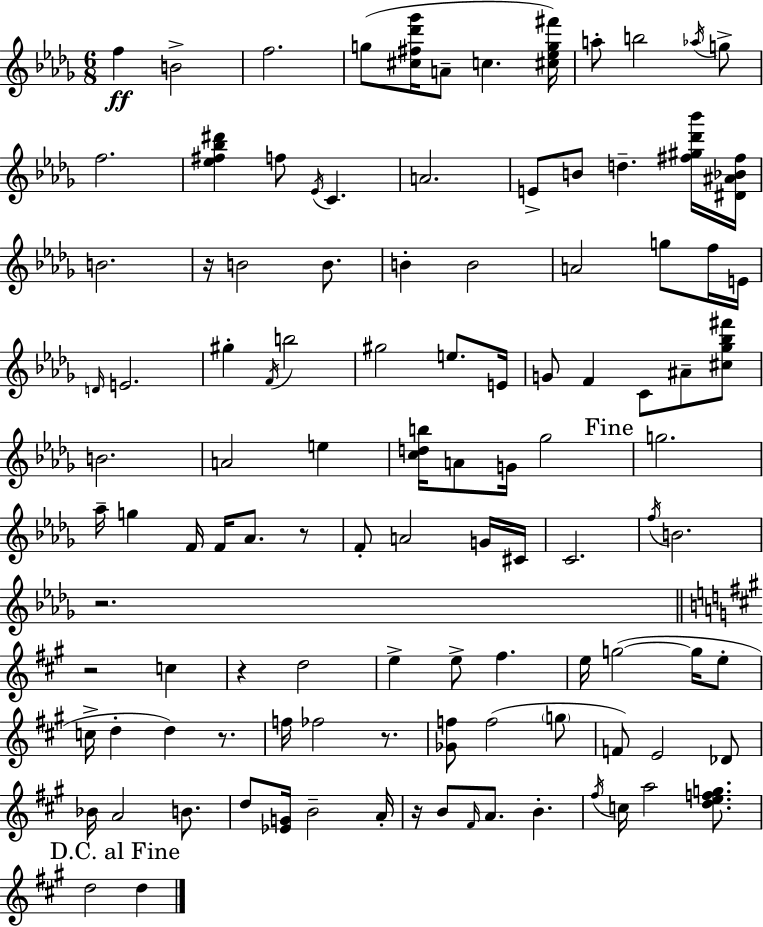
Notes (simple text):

F5/q B4/h F5/h. G5/e [C#5,F#5,Db6,Gb6]/s A4/e C5/q. [C#5,Eb5,G5,F#6]/s A5/e B5/h {Ab5/s} G5/e F5/h. [Eb5,F#5,Bb5,D#6]/q F5/e {Eb4/s} C4/q. A4/h. E4/e B4/e D5/q. [F#5,G#5,Db6,Bb6]/s [D#4,A#4,Bb4,F#5]/s B4/h. R/s B4/h B4/e. B4/q B4/h A4/h G5/e F5/s E4/s {D4/s} E4/h. G#5/q {F4/s} B5/h G#5/h E5/e. E4/s G4/e F4/q C4/e A#4/e [C#5,Gb5,Bb5,F#6]/e B4/h. A4/h E5/q [C5,D5,B5]/s A4/e G4/s Gb5/h G5/h. Ab5/s G5/q F4/s F4/s Ab4/e. R/e F4/e A4/h G4/s C#4/s C4/h. {F5/s} B4/h. R/h. R/h C5/q R/q D5/h E5/q E5/e F#5/q. E5/s G5/h G5/s E5/e C5/s D5/q D5/q R/e. F5/s Fb5/h R/e. [Gb4,F5]/e F5/h G5/e F4/e E4/h Db4/e Bb4/s A4/h B4/e. D5/e [Eb4,G4]/s B4/h A4/s R/s B4/e {F#4/s} A4/e. B4/q. {F#5/s} C5/s A5/h [D5,E5,F5,G5]/e. D5/h D5/q